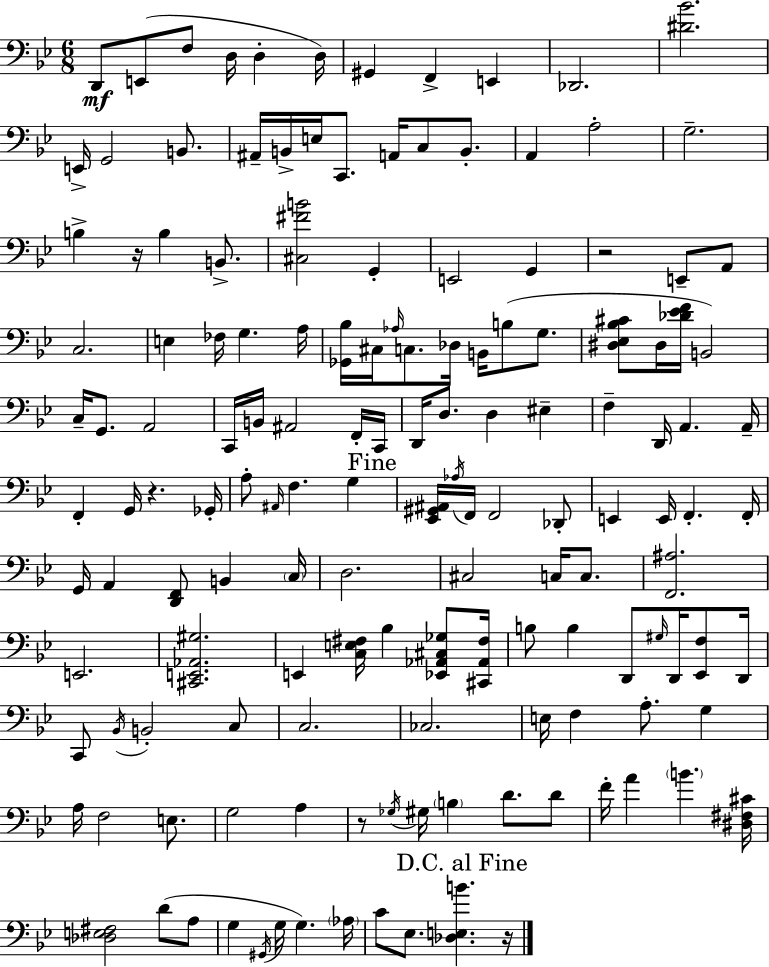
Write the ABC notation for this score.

X:1
T:
M:6/8
L:1/8
K:Gm clef=bass
!mf!D,, (=E,, F, D,/2 .D,2 D,/2) | ^G,,2 !accent!F,,2 =E,,2 | _D,,6 | [^DB]6 |
!accent!=E,,/2 G,,4 =B,,3/2 | !tenuto!^A,,/2 !accent!=B,,/2 =E,/2 C,,3/2 =A,,/2 C, .=B,,3/2 | A,,2 .A,4 | !tenuto!G,6 |
!accent!=B,2 z/2 =B,2 !accent!=B,,3/2 | [^C,^F=B]4 .G,,2 | =E,,4 G,,2 | z4 !tenuto!=E,, A,, |
C,6 | =E,2 _F,/2 G,3 A,/2 | [_G,,B,]/2 ^C,/2 {_A,/2} =C,3/2 _D,/2 =B,,/2 (=B, =G,3/2 | [^D,E,B,^C] ^D,/2 [_DEF]/2 =B,,4) |
!tenuto!C,/2 G,,3/2 A,,4 | C,,/2 =B,,/2 ^A,,4 .F,,/2 C,,/2 | D,,/2 D,3/2 D,2 !tenuto!^E,2 | !tenuto!F,2 D,,/2 A,,3 !tenuto!A,,/2 |
.F,,2 G,,/2 z3 ._G,,/2 | .A, {^A,,/2} F,3 G,2 "^Fine"| [E,,^G,,^A,,]/2 {/_A,/2} F,,/2 F,,4 ._D,, | =E,,2 =E,,/2 .F,,3 .F,,/2 |
G,,/2 A,,2 [D,,F,,] =B,,2 C,/2 | D,6 | ^C,4 =C,/2 =C,3/2 | [F,,^A,]6 |
=E,,6 | [^C,,=E,,_A,,^G,]6 | =E,,2 [C,=E,^F,]/2 B,2 [_E,,_A,,^C,_G,] [^C,,_A,,^F,]/2 | =B, =B,2 D,, {^G,/2} D,,/2 [E,,F,] D,,/2 |
C,, {/B,,/2} .=B,,4 C, | C,6 | _C,6 | =E,/2 F,2 .A,3/2 G,2 |
A,/2 F,4 =E,3/2 | G,4 A,2 | z {/_G,/2} ^G,/2 =B,2 D3/2 D | .F/2 A2 =B3 [^D,^F,^C]/2 |
[_D,=E,^F,]4 (=D A, | G,2 {/^G,,/2} =G,/2 =G,3) _A,/2 | C E,3/2 [_D,=E,=B]3 z/2 "^D.C. al Fine"|]